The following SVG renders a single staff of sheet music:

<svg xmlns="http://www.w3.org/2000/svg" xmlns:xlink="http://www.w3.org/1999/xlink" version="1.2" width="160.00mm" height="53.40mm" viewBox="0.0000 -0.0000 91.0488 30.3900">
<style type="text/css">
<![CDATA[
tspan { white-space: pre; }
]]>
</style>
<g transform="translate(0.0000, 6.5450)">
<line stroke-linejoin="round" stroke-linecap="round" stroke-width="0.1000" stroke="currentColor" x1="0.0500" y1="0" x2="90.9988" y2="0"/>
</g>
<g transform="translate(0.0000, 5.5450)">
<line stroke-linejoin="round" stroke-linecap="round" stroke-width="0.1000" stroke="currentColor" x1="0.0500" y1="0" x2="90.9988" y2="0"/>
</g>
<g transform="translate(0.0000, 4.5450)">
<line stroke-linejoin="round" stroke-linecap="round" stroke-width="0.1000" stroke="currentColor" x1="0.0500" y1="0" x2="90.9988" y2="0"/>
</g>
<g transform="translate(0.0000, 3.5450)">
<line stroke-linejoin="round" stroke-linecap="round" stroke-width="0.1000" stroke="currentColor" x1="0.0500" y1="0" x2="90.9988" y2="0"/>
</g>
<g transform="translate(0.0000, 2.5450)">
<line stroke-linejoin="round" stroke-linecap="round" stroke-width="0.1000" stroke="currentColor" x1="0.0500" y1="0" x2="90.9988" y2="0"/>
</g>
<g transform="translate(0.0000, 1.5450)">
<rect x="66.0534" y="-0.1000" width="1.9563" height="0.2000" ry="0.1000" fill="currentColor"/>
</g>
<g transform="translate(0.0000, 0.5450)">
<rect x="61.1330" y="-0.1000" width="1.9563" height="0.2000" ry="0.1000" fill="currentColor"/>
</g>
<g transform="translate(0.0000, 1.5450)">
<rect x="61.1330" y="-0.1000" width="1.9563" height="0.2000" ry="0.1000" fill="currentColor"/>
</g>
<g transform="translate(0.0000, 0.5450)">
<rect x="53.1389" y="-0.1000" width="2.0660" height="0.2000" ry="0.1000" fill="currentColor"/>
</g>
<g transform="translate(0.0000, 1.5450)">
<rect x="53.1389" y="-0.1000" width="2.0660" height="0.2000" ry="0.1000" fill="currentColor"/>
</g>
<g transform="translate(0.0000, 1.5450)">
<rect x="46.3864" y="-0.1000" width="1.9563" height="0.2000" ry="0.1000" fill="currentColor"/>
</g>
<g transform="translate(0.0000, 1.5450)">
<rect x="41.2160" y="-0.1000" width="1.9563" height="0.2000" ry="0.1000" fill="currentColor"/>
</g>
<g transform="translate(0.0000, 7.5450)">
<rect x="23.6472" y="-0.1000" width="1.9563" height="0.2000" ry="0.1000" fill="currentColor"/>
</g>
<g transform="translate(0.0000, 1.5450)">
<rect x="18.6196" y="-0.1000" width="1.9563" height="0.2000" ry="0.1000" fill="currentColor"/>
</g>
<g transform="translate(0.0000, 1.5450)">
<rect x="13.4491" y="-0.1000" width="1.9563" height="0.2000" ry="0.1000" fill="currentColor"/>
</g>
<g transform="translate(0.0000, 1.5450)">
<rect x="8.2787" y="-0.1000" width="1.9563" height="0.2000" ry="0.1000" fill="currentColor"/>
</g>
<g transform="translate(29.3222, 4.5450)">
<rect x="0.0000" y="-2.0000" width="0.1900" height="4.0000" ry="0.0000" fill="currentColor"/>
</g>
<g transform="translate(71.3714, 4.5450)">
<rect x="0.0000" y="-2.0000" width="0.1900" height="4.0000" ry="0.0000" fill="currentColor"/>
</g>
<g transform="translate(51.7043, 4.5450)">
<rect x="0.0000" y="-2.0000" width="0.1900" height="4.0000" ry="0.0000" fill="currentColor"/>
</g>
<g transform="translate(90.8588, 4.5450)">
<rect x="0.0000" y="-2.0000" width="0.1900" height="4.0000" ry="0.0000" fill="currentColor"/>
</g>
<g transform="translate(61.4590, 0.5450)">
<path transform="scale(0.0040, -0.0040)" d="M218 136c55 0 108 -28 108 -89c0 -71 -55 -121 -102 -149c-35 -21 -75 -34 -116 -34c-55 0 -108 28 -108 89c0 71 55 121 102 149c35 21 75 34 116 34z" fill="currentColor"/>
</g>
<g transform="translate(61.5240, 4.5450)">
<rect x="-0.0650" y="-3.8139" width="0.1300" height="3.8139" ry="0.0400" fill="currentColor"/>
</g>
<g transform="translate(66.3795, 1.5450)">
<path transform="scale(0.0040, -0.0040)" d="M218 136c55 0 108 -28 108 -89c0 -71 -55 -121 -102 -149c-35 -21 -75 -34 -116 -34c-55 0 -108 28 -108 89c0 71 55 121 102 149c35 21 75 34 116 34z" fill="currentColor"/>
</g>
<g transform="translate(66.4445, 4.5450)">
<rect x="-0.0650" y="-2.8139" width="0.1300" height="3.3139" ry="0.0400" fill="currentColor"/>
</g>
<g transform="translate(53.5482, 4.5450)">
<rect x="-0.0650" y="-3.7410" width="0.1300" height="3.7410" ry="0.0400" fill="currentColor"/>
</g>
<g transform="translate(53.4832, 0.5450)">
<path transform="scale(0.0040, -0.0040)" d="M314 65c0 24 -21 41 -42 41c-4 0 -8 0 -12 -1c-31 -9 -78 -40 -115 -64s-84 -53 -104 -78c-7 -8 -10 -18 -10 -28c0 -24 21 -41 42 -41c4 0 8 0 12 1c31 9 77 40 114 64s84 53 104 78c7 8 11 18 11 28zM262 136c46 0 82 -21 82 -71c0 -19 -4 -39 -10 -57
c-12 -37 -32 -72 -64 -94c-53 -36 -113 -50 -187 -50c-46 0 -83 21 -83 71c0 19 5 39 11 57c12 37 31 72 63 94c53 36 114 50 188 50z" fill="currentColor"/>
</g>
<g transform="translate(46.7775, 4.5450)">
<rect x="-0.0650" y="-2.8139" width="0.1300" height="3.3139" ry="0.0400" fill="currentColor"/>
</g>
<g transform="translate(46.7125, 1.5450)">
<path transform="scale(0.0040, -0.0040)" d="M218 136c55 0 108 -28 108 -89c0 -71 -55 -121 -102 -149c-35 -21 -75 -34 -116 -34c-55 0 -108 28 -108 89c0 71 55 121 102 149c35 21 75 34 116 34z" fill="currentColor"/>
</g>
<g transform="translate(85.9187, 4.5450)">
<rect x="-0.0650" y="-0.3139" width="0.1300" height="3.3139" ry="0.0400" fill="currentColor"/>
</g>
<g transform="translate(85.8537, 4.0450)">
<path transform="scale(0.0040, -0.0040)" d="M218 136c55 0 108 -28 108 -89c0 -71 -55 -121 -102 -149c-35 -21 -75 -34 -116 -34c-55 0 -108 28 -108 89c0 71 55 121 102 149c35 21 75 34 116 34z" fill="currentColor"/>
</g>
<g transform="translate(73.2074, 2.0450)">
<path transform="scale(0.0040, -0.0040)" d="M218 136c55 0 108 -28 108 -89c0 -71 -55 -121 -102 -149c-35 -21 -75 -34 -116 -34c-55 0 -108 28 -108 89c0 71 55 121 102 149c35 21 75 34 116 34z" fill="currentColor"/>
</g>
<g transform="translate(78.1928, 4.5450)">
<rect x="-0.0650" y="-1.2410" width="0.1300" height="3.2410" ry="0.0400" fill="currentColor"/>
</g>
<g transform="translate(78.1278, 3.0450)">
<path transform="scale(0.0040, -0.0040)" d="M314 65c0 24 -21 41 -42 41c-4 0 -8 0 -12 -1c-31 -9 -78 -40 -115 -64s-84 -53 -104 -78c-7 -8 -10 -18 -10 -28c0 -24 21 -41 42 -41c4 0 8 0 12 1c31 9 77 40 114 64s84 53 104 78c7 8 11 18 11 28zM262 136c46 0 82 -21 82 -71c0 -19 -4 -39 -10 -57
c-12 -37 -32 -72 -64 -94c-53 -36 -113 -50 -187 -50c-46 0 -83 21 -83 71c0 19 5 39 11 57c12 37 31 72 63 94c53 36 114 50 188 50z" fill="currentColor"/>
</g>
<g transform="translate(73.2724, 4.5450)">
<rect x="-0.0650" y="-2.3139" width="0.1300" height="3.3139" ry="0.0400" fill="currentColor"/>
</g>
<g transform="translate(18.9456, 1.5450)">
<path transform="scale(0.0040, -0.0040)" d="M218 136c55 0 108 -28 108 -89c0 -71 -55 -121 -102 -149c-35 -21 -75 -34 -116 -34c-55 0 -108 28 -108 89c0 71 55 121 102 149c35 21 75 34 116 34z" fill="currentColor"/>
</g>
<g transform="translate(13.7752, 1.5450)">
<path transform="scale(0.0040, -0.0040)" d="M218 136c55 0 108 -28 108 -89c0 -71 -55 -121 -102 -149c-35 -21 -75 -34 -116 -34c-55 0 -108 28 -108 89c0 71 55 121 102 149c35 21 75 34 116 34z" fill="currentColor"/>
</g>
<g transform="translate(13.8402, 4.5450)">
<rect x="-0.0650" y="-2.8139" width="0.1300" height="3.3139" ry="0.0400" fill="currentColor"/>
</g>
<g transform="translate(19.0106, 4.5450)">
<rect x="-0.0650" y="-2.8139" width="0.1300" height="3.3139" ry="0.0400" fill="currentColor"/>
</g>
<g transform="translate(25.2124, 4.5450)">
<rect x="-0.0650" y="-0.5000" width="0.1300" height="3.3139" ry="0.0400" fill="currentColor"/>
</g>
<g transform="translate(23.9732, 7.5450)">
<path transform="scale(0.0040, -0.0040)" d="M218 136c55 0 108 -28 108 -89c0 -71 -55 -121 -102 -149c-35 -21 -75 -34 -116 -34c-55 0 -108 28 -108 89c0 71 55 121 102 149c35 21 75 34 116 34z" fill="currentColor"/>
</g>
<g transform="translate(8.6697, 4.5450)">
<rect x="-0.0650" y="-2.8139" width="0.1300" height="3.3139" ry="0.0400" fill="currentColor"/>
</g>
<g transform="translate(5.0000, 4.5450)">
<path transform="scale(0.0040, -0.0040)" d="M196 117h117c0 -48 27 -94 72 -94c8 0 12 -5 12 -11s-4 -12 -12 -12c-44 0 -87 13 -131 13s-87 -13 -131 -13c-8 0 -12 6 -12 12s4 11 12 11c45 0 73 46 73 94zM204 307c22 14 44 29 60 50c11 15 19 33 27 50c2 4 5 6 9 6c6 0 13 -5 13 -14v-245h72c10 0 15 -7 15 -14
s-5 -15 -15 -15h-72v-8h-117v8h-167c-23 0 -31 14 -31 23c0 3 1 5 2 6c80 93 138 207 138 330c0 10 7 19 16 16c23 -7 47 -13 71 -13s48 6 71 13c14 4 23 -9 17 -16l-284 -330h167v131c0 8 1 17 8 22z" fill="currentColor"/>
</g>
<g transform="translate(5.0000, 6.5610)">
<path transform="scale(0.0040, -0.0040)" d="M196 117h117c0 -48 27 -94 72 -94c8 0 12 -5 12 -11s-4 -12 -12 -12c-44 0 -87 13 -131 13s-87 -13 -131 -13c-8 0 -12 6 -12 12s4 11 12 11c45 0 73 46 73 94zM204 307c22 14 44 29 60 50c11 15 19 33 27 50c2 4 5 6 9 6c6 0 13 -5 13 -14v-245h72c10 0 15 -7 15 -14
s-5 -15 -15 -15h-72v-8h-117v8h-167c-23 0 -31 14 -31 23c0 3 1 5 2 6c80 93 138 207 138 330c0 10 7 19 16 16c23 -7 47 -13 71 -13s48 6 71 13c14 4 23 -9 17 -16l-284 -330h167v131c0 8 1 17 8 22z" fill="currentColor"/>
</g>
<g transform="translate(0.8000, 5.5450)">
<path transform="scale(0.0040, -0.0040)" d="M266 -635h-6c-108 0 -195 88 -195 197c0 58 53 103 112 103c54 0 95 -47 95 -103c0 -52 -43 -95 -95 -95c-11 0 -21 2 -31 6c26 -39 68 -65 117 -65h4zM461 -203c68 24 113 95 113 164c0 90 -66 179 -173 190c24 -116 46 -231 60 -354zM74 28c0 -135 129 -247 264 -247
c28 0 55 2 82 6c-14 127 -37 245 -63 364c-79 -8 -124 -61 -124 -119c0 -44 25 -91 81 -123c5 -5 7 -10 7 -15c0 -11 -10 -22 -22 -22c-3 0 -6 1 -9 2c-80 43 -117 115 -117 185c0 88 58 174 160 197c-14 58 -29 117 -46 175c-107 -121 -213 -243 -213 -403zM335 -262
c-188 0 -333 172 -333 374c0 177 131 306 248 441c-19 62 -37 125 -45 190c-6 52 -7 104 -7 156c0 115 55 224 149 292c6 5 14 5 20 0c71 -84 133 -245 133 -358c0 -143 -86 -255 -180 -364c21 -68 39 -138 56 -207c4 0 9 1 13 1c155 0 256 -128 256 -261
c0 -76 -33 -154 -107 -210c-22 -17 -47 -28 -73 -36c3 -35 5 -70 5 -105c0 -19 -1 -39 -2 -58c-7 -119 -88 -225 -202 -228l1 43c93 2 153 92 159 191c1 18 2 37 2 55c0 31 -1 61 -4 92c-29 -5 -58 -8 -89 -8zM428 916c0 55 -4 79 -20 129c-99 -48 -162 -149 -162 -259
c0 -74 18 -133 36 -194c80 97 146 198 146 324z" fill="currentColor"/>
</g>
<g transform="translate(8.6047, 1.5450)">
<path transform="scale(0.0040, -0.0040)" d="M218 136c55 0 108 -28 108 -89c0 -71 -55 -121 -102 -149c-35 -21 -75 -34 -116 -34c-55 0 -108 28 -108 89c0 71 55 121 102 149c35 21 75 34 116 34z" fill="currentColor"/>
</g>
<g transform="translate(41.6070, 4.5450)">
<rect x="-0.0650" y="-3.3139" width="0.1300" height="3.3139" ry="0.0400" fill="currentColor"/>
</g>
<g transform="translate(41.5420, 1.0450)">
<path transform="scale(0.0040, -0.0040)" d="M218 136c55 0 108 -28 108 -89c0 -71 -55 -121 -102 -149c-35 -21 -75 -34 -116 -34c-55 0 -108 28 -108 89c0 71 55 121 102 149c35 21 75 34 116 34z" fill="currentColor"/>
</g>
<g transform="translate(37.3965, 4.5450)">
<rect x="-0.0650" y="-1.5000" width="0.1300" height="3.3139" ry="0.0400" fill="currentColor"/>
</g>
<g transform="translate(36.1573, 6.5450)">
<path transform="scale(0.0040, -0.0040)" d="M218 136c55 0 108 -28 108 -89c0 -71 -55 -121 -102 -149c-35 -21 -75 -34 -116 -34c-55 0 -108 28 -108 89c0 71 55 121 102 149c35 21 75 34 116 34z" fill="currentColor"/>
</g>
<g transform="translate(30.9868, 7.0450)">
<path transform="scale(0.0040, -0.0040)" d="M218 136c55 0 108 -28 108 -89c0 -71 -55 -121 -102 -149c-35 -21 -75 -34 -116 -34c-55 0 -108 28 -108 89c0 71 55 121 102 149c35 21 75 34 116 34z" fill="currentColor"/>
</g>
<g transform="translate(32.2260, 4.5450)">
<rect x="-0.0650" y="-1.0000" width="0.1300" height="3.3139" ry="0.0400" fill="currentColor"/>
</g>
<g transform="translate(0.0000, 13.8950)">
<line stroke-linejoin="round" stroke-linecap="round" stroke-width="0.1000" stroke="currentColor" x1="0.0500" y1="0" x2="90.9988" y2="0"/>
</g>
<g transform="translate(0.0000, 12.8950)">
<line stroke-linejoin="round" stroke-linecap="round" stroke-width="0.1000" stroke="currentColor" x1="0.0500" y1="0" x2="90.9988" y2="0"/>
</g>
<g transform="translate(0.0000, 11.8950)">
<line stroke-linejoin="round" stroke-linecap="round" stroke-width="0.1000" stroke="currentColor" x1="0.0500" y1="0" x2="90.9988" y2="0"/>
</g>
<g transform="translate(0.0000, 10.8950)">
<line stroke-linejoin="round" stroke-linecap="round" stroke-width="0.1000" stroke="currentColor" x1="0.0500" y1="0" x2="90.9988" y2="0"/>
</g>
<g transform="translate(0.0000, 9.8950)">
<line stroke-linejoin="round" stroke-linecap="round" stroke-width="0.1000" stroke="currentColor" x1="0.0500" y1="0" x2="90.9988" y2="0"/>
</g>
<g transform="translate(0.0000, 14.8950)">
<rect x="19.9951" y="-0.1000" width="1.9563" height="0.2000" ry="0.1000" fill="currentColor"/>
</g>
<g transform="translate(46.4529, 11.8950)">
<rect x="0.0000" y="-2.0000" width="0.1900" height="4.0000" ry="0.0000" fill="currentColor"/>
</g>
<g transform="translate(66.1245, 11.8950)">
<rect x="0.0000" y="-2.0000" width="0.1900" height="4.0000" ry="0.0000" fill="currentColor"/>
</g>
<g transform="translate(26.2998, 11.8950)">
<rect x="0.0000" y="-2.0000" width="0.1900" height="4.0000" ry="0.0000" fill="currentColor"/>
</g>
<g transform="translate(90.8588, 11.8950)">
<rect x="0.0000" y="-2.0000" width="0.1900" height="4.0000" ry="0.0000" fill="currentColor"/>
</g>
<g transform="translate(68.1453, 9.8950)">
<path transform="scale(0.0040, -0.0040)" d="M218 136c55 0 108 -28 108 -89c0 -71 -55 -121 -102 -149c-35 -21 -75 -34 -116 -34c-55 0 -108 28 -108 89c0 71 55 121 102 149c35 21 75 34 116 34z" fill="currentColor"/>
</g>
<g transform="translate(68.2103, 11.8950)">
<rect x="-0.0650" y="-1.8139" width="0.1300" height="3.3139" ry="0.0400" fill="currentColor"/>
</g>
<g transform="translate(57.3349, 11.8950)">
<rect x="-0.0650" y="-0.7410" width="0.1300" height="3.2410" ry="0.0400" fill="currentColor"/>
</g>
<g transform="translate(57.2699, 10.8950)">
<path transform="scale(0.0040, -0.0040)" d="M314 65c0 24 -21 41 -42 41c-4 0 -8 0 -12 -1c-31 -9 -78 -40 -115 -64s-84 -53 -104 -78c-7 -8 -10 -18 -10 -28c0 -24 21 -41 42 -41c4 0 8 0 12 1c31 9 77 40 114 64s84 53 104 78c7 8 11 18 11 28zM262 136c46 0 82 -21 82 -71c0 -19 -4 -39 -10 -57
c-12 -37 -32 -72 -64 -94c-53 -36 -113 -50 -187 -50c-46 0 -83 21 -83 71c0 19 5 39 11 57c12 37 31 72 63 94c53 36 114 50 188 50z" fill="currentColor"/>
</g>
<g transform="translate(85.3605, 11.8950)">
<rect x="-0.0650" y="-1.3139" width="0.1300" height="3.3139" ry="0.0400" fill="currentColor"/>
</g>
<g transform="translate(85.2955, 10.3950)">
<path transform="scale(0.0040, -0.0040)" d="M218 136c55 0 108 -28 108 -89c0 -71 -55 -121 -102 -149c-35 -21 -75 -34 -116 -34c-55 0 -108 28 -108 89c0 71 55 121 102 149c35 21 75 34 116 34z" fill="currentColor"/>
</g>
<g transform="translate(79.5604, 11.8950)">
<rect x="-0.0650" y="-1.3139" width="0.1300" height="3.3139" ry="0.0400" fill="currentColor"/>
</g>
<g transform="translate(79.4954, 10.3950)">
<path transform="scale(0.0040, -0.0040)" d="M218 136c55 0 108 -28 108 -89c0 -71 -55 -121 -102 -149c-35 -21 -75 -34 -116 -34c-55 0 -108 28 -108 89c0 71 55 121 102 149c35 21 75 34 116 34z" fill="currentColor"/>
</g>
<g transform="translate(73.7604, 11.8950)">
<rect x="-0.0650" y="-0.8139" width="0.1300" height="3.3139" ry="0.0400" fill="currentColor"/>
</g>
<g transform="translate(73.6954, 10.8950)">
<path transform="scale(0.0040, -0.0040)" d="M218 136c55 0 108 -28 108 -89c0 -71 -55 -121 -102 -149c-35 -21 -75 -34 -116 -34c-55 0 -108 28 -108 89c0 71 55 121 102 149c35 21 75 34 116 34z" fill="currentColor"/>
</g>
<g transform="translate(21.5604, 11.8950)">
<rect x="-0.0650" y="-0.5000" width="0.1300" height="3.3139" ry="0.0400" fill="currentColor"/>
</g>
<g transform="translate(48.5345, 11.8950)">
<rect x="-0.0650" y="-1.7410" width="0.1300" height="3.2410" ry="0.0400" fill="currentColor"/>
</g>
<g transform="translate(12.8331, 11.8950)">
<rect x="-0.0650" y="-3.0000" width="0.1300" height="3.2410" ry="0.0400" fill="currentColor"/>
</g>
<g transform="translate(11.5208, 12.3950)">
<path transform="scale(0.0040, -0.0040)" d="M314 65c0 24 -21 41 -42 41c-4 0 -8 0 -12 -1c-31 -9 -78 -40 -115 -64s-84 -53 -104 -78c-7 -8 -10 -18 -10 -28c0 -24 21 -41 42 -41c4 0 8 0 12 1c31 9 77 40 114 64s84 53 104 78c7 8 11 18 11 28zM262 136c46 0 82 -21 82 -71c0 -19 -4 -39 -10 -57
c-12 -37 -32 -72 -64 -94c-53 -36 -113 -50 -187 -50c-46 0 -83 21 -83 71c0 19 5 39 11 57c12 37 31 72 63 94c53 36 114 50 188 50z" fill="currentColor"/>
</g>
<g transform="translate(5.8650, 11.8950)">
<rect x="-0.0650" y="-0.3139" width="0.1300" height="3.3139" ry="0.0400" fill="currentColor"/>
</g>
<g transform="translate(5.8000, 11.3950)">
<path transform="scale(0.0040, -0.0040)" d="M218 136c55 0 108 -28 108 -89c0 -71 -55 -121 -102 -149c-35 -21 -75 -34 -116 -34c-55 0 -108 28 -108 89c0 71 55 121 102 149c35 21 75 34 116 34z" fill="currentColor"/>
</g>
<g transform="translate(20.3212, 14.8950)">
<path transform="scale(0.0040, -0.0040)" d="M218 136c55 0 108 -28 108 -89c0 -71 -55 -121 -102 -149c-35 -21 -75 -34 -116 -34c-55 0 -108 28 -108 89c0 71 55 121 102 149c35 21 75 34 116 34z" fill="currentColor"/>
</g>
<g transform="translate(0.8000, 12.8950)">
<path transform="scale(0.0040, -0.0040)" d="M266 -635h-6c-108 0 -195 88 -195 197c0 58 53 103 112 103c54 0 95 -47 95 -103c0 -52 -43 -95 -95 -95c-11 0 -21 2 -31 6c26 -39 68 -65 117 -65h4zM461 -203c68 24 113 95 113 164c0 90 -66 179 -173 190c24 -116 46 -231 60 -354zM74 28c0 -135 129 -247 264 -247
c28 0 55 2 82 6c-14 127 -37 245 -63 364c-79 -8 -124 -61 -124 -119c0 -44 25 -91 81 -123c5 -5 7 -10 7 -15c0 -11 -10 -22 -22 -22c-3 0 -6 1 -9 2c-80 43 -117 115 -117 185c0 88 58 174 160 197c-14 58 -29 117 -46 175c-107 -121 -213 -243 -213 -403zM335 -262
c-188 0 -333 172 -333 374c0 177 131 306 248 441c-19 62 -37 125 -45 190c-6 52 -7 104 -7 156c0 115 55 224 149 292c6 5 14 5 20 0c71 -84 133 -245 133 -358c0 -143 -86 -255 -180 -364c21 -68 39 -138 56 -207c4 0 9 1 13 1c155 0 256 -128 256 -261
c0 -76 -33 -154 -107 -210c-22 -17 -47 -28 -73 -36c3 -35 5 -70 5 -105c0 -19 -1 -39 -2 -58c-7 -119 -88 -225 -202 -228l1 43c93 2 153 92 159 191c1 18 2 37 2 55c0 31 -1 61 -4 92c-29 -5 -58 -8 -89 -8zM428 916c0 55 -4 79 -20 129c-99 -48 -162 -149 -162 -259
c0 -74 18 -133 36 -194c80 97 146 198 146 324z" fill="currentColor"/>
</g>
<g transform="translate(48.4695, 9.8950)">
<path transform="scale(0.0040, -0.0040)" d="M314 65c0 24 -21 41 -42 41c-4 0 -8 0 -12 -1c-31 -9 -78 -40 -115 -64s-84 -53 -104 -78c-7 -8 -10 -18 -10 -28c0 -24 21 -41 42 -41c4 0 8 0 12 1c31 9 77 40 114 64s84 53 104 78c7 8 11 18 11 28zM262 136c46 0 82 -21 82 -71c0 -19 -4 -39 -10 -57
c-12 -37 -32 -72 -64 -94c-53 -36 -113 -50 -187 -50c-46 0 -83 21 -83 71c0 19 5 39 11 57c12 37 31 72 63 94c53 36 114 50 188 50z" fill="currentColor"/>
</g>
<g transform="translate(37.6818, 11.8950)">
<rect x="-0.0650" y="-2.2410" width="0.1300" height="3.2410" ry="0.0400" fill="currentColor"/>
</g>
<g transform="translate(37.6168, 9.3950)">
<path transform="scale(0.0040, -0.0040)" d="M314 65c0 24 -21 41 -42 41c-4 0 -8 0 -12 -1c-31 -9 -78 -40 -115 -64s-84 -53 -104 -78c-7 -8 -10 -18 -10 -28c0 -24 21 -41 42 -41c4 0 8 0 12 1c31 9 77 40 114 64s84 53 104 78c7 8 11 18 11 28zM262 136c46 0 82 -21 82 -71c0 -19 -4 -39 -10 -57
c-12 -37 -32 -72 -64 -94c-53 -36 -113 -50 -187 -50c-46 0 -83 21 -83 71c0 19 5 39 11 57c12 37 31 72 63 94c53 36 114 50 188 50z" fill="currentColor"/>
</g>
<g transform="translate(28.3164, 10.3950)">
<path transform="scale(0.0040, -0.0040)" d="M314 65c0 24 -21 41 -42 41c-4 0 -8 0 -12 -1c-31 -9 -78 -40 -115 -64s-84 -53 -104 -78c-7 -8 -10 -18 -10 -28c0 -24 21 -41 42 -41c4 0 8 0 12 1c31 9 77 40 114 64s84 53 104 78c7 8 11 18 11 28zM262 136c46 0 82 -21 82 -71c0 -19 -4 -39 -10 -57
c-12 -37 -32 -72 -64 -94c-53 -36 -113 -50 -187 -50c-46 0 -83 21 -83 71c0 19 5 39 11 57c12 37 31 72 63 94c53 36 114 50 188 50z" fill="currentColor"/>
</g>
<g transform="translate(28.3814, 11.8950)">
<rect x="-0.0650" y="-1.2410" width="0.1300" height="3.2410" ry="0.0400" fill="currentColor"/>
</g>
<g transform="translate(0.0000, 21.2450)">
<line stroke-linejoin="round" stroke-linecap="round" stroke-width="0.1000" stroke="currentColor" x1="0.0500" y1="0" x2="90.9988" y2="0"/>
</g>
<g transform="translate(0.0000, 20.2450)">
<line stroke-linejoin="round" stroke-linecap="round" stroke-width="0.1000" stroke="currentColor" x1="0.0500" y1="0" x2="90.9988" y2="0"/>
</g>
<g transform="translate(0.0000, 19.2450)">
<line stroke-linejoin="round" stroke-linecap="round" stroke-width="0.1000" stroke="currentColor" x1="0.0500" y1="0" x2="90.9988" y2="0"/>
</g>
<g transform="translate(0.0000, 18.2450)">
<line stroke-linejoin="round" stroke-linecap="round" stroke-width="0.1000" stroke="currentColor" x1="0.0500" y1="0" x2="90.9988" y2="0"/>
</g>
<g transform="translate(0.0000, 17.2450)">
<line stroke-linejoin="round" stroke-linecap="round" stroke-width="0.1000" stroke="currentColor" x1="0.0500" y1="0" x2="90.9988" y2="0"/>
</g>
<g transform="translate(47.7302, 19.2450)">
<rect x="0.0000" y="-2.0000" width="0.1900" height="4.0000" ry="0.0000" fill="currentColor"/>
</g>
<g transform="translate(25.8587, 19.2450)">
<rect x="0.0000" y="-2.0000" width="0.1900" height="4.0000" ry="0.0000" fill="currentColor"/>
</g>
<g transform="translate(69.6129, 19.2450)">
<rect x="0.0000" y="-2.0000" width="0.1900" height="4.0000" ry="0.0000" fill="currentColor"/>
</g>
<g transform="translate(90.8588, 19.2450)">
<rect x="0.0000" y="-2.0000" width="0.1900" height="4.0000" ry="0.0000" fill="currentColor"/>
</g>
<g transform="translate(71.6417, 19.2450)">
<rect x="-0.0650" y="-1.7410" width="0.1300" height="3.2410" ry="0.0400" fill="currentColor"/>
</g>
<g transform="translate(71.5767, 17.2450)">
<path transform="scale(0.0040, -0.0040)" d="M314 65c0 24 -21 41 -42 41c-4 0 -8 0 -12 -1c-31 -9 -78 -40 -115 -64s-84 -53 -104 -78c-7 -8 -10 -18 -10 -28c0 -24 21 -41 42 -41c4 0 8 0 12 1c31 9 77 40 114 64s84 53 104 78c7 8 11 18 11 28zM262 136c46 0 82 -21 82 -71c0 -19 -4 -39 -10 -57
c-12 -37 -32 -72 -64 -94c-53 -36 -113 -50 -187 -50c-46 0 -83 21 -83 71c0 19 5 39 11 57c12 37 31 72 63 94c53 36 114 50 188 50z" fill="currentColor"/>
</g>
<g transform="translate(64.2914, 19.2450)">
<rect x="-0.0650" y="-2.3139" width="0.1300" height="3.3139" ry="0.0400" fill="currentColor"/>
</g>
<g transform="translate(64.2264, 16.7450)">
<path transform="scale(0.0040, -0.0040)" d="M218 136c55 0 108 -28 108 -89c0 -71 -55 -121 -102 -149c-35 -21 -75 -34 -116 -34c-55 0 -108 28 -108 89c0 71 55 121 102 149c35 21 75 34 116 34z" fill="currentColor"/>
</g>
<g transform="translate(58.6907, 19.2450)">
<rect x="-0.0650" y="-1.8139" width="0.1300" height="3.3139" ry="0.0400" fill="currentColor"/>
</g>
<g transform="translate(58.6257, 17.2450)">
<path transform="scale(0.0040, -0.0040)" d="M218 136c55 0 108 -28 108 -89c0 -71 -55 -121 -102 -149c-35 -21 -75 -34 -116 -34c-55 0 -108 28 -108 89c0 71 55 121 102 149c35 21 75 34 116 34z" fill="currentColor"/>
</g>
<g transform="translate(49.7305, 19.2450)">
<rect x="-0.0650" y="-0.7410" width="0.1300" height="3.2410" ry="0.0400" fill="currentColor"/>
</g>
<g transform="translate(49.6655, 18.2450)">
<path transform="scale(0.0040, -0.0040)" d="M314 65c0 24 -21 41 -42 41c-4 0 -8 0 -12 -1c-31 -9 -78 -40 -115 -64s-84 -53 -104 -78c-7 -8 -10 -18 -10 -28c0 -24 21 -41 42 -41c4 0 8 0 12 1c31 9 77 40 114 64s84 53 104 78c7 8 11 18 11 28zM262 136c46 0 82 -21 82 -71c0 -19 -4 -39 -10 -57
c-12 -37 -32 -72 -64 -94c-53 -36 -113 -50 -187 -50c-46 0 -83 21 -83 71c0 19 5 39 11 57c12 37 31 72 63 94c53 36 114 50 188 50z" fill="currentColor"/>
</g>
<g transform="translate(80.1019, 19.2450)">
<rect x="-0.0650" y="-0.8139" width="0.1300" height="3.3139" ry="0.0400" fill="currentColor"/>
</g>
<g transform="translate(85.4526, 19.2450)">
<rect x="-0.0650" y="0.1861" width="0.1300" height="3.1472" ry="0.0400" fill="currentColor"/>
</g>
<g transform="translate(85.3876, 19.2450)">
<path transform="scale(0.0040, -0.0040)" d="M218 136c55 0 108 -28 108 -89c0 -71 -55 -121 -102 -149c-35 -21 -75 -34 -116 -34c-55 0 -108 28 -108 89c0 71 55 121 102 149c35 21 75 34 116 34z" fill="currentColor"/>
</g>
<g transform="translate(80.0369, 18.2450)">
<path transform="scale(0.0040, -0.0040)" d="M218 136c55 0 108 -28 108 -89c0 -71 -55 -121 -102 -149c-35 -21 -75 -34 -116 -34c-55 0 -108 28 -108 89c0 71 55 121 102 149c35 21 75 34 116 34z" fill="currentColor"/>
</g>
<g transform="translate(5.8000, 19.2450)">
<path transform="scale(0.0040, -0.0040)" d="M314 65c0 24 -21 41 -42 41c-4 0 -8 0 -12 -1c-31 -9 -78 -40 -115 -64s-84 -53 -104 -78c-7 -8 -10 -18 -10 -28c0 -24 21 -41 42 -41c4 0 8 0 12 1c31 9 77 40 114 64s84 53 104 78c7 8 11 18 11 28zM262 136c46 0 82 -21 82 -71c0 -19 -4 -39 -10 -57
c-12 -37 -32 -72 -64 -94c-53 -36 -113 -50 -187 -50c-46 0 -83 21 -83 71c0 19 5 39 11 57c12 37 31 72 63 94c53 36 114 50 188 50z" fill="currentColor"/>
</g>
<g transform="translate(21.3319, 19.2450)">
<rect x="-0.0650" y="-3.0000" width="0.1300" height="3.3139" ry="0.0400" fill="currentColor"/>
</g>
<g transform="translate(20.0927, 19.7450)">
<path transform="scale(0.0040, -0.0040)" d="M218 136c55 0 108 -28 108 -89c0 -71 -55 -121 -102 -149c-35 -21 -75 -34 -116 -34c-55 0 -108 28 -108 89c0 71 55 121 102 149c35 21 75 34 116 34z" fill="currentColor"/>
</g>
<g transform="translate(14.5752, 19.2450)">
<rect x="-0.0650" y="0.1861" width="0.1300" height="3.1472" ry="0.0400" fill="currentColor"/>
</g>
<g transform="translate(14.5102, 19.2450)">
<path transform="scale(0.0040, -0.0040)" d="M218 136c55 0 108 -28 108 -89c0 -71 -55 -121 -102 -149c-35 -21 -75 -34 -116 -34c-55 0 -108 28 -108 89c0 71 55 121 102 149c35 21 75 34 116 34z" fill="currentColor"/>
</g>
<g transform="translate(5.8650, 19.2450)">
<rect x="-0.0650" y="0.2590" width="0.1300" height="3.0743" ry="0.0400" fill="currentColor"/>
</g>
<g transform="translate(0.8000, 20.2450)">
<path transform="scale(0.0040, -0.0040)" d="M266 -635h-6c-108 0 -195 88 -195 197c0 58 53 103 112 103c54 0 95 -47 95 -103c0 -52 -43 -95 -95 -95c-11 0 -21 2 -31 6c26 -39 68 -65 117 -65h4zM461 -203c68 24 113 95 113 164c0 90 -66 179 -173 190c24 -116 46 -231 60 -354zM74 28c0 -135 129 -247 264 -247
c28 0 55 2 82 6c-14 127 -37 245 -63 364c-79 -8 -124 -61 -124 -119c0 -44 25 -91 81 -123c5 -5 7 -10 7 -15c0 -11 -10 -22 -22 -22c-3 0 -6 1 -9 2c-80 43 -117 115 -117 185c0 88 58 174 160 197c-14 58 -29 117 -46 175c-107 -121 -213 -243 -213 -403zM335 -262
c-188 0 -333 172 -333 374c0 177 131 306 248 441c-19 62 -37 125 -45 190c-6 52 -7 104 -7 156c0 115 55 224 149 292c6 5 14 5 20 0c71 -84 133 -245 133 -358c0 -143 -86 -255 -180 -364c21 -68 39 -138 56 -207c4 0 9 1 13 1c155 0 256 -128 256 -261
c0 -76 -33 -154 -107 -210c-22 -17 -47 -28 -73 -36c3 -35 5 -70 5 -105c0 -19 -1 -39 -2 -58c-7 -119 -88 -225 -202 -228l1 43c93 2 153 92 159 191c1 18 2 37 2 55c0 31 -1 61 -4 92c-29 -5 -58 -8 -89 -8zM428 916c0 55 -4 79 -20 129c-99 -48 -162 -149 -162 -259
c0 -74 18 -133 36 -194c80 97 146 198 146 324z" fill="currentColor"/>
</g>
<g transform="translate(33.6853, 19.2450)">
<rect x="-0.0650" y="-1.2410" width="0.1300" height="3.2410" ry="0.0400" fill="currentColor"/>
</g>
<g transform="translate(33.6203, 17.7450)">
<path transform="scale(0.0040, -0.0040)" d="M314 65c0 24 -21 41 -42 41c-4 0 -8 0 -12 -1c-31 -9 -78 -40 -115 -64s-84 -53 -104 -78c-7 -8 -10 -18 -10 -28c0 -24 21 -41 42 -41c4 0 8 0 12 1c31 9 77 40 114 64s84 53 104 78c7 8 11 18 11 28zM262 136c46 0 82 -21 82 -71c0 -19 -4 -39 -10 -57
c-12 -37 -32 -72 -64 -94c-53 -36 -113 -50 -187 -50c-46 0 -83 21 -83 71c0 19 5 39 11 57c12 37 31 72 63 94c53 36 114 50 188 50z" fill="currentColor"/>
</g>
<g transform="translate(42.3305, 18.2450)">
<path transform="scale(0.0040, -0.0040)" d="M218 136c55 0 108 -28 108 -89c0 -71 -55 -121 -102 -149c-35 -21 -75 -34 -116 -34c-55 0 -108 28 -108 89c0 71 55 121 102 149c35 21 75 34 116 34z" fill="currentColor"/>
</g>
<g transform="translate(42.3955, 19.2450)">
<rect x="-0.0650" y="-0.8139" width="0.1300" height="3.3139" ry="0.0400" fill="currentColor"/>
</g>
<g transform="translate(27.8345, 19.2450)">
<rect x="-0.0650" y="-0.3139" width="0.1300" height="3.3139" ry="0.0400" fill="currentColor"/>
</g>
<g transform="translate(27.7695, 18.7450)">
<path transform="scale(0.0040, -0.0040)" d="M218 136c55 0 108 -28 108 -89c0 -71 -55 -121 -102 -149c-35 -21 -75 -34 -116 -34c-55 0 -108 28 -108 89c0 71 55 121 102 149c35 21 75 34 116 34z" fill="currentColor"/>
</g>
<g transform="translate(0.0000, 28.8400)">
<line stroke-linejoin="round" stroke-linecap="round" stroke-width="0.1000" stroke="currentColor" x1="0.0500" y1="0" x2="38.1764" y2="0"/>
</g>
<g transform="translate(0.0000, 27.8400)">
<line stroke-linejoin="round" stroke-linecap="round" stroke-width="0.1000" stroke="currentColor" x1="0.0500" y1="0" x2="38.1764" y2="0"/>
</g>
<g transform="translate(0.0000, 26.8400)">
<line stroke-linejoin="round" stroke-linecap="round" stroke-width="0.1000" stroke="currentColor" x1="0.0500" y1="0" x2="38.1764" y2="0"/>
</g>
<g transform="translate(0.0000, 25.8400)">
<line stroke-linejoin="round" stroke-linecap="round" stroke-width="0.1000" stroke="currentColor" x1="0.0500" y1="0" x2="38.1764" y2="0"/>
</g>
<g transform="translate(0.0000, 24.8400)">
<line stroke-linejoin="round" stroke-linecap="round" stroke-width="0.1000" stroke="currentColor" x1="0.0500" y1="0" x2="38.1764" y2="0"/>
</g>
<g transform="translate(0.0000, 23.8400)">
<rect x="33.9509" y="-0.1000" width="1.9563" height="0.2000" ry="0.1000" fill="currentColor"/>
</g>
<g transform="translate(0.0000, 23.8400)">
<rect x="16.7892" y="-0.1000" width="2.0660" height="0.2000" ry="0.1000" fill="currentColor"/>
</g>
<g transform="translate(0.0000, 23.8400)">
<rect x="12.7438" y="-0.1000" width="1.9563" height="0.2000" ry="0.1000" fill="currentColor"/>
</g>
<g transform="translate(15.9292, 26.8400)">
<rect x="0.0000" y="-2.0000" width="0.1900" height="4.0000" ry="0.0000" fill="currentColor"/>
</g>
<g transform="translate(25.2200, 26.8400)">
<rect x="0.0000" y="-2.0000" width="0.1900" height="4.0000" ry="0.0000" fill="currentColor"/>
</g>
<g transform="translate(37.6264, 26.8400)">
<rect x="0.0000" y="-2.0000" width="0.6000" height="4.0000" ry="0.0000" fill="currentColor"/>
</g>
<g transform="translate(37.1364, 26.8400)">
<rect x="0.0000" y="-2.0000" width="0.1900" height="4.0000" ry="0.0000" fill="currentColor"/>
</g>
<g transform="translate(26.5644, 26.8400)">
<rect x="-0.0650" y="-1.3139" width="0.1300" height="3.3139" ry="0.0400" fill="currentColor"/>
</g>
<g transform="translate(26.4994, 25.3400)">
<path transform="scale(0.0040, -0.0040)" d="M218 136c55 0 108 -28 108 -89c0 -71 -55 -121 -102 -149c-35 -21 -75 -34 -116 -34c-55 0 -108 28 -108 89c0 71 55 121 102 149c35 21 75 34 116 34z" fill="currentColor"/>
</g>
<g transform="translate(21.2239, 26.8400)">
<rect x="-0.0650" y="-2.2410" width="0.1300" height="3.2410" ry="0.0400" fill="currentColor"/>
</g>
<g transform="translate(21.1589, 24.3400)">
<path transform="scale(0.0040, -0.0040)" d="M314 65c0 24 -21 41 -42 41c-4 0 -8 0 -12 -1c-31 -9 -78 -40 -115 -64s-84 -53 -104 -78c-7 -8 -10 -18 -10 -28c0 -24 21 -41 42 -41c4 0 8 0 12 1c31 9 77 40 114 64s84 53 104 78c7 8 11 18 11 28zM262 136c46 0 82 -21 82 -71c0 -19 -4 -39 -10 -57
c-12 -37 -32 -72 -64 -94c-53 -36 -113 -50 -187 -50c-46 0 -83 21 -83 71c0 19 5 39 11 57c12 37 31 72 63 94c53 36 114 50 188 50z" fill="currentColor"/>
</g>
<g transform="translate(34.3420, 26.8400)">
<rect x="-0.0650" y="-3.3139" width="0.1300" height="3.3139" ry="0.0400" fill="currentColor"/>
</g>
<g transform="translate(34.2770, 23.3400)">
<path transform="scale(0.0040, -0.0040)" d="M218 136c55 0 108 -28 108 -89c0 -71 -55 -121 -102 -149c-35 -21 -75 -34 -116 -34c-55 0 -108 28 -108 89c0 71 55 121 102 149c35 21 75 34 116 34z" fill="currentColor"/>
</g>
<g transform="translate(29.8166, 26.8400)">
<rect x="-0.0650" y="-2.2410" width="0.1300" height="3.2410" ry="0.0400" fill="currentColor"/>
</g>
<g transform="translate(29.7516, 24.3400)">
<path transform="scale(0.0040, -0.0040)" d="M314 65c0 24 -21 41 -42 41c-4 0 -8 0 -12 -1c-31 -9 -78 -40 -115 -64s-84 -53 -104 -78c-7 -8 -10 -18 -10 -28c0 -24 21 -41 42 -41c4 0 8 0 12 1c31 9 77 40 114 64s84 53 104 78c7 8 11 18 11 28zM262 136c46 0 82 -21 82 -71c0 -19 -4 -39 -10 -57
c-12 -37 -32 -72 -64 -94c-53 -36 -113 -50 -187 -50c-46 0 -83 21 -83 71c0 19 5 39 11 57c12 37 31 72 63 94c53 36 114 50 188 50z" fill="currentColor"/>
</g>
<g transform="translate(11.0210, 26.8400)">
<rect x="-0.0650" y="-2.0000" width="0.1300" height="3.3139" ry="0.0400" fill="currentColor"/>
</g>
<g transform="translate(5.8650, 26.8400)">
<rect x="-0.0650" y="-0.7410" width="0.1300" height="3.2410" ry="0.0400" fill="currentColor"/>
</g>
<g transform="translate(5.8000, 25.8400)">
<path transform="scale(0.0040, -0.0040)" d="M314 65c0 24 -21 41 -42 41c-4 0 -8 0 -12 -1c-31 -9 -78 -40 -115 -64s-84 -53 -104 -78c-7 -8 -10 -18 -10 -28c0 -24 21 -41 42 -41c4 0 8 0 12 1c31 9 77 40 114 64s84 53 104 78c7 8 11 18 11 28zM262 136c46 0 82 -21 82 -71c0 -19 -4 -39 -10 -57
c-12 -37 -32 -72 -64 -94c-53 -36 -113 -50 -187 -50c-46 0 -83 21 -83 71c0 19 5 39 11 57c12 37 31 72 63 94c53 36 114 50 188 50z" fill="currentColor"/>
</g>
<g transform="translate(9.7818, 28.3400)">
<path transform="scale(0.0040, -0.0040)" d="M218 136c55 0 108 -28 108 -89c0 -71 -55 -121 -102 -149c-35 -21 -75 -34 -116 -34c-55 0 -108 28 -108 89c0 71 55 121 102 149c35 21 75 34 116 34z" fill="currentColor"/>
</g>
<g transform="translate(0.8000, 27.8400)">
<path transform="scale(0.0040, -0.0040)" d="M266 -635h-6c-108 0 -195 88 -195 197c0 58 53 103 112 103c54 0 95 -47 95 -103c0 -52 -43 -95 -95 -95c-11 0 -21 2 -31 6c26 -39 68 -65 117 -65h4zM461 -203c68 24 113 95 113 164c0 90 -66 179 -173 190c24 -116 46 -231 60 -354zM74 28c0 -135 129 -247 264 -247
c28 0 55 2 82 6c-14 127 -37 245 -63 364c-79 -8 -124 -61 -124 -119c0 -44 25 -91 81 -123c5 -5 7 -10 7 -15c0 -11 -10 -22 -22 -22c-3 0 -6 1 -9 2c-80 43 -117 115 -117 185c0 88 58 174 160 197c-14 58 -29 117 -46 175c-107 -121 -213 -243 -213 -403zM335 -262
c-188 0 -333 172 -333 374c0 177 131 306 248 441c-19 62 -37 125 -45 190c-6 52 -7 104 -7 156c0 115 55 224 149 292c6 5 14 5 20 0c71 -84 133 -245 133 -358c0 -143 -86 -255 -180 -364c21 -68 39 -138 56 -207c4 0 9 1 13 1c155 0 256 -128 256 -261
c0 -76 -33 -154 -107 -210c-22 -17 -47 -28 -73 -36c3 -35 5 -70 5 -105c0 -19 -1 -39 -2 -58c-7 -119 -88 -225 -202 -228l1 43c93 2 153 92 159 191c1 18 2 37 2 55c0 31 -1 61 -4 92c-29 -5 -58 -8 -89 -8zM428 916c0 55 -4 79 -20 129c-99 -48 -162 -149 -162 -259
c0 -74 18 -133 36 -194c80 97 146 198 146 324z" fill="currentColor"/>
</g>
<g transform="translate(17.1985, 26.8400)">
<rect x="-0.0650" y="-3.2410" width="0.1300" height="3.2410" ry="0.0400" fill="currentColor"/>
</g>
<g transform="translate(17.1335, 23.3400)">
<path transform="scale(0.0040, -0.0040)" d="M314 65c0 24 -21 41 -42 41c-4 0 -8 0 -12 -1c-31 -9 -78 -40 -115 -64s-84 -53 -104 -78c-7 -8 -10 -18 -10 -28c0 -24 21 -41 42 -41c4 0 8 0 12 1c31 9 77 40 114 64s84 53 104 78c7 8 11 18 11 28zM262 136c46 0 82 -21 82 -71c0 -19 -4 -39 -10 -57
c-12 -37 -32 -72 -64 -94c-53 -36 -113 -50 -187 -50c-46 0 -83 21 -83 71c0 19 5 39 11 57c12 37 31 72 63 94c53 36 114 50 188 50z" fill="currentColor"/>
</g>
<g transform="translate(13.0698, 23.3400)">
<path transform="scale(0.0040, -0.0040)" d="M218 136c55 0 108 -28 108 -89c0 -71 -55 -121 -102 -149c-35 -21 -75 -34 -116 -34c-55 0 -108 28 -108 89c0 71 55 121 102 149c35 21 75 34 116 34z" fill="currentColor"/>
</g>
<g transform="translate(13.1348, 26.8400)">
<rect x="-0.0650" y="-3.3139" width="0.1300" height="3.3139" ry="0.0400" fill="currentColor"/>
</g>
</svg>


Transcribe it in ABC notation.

X:1
T:
M:4/4
L:1/8
K:C
a2 a2 a2 C2 | D2 E2 b2 a2 | c'4 c'2 a2 | g2 e4 c2 |
c2 A4 C2 | e4 g4 | f4 d4 | f2 d2 e2 e2 |
B4 B2 A2 | c2 e4 d2 | d4 f2 g2 | f4 d2 B2 |
d4 F2 b2 | b4 g4 | e2 g4 b2 |]